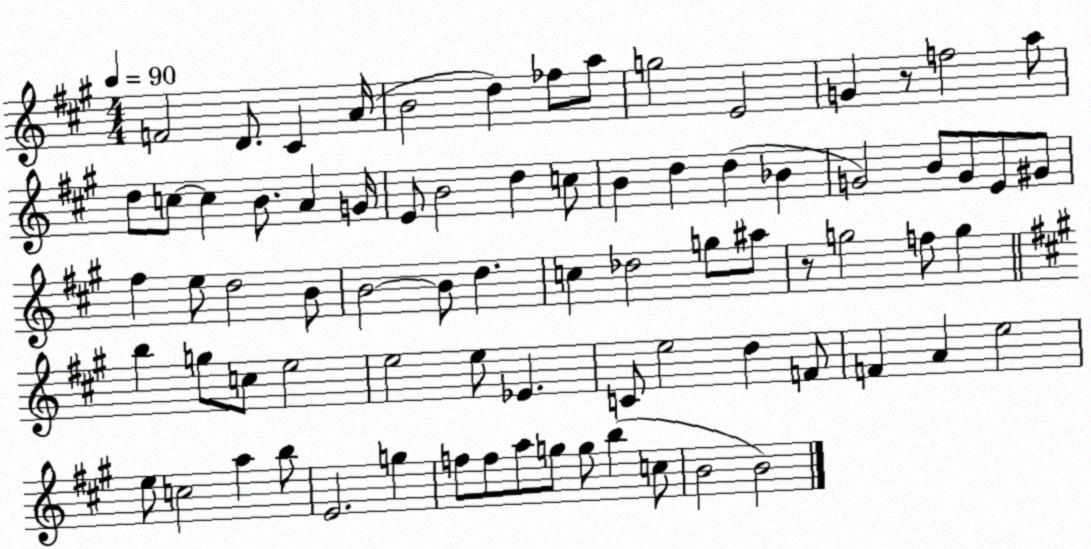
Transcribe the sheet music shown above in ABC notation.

X:1
T:
M:4/4
L:1/8
Q:1/4=90
K:A
=F4 D3/2 C2 (A/2 | B4 d2) _f a | =g4 E4 | =G2 z =f4 a |
d =c- =c2 B3/2 A2 =G/2 | E B4 d2 =c | B2 d2 (d2 _B2 | =G4) B =G E ^G |
f2 e d4 B | B4- B d3 | =c2 _d4 =g ^a | z =g4 =f =g2 ||
K:A
b2 =g =c e4 | e4 e _E3 | =C e4 d2 =F | =F2 A2 e4 |
e =c4 a2 b | E6 =g2 | =f =f a =g =g (b2 =c | B4 B4) |]